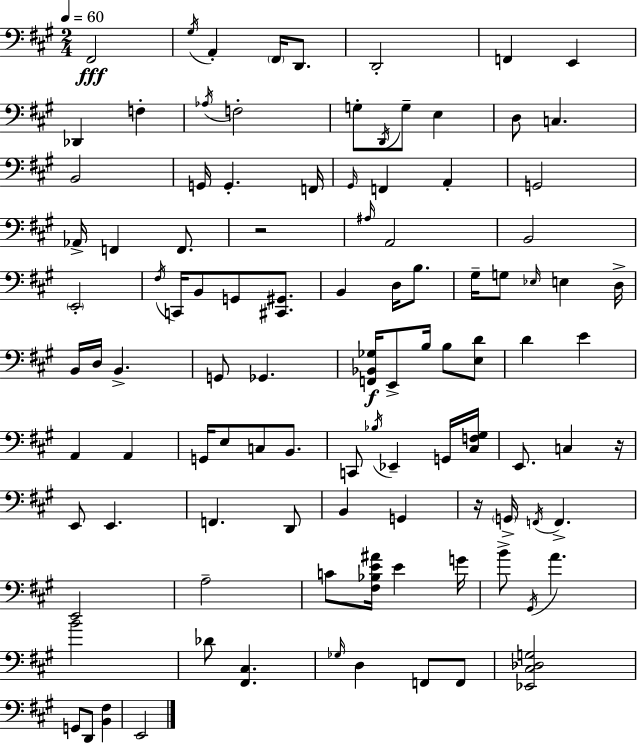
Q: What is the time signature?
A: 2/4